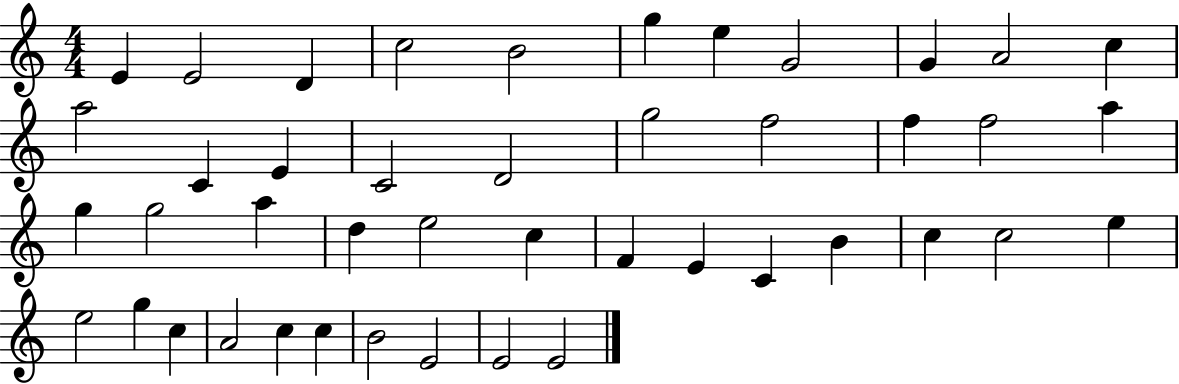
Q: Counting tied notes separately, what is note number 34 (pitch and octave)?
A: E5